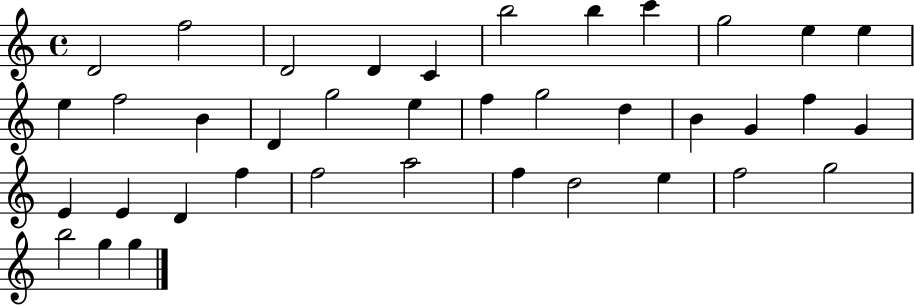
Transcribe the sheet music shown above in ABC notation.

X:1
T:
M:C
L:1/8
K:C
D4 f4 | D4 D2 C2 | b4 b2 c'2 | g4 e2 e2 |
e2 f4 B2 | D2 g4 e2 | f2 g4 d2 | B2 G2 f2 G2 |
E2 E2 D2 f2 | f4 a4 | f2 d4 e2 | f4 g4 |
b4 g2 g2 |]